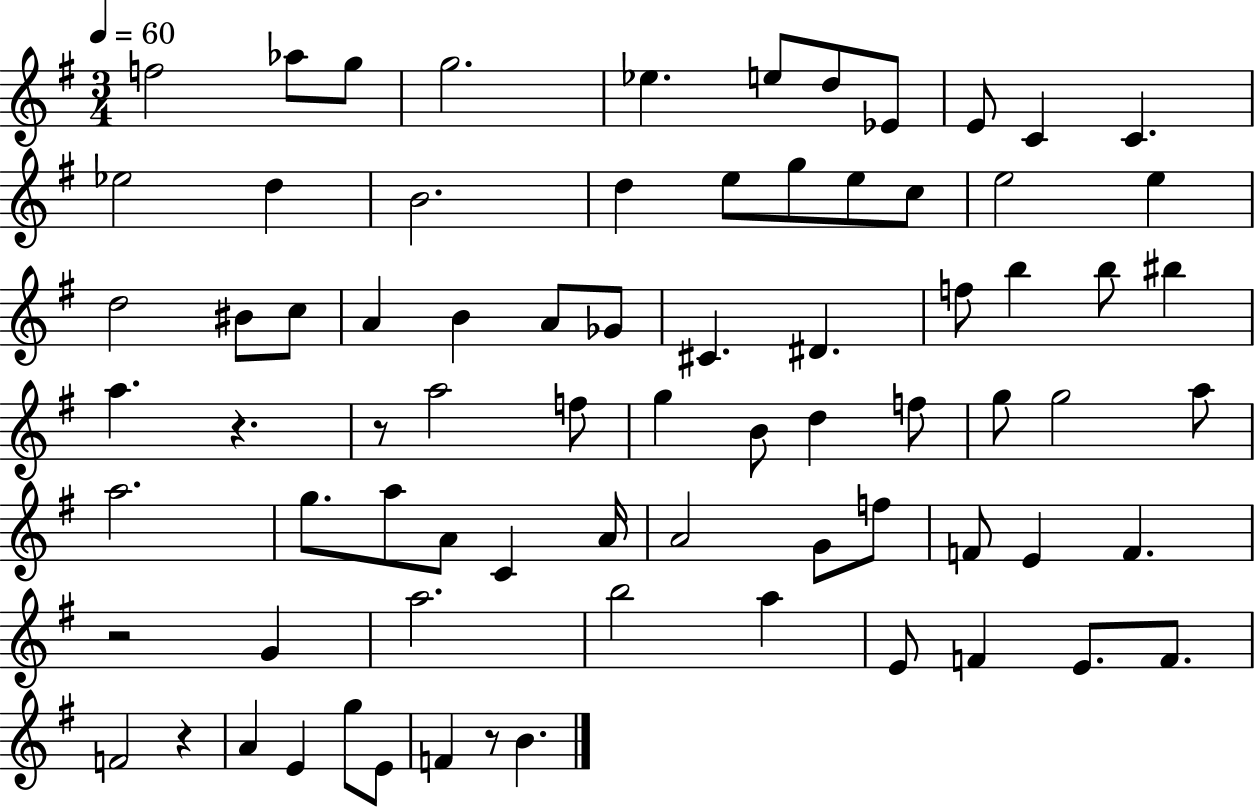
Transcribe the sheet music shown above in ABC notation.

X:1
T:
M:3/4
L:1/8
Q:1/4=60
K:G
=f4 _a g | g6 | _e3 =e d _E | E C2 C3 |
_e4 d2 | B6 | d2 e g e c | e4 e2 |
d4 ^B c | A2 B2 A _G | ^C3 ^D3 | =f b2 b ^b2 |
a3 z3 | z a4 =f | g2 B d2 =f | g g4 a |
a6 | g3/2 a A C2 A/2 | A4 G =f | =F E2 =F3 |
z4 G2 | a6 | b4 a2 | E =F2 E3/2 =F3/2 |
=F4 z2 | A2 E2 g E | =F2 z B3 |]